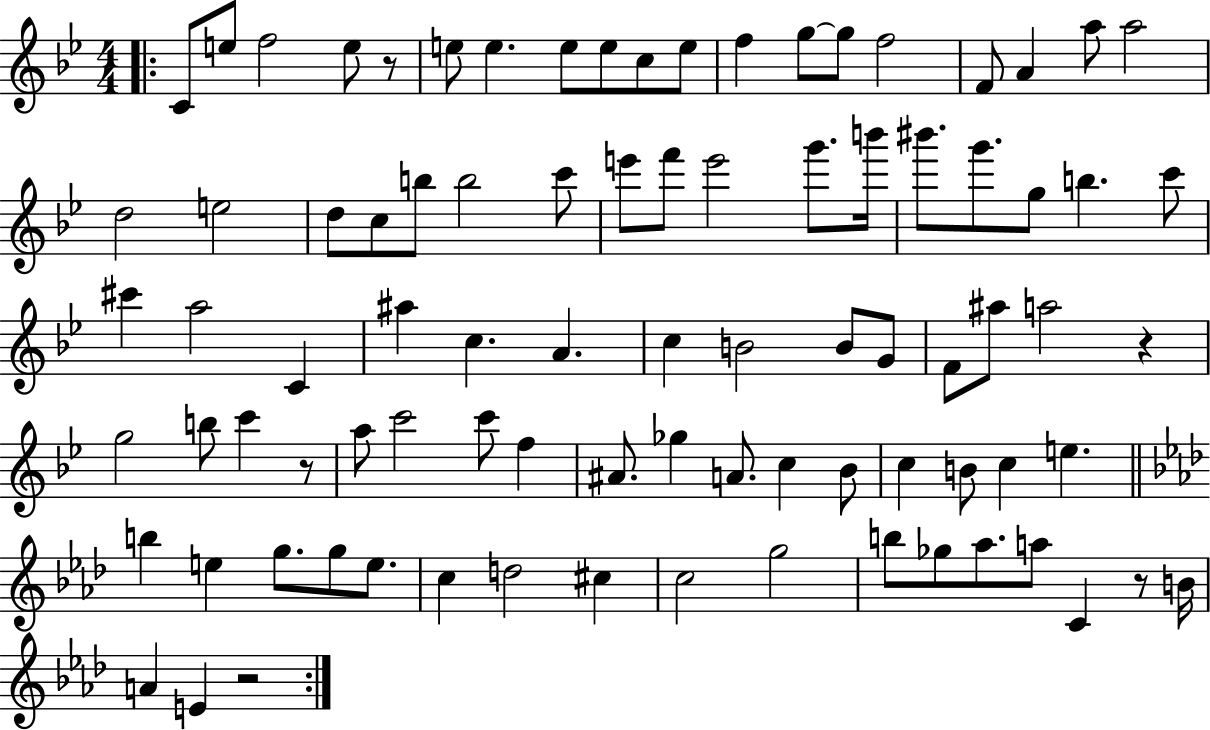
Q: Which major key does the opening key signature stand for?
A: Bb major